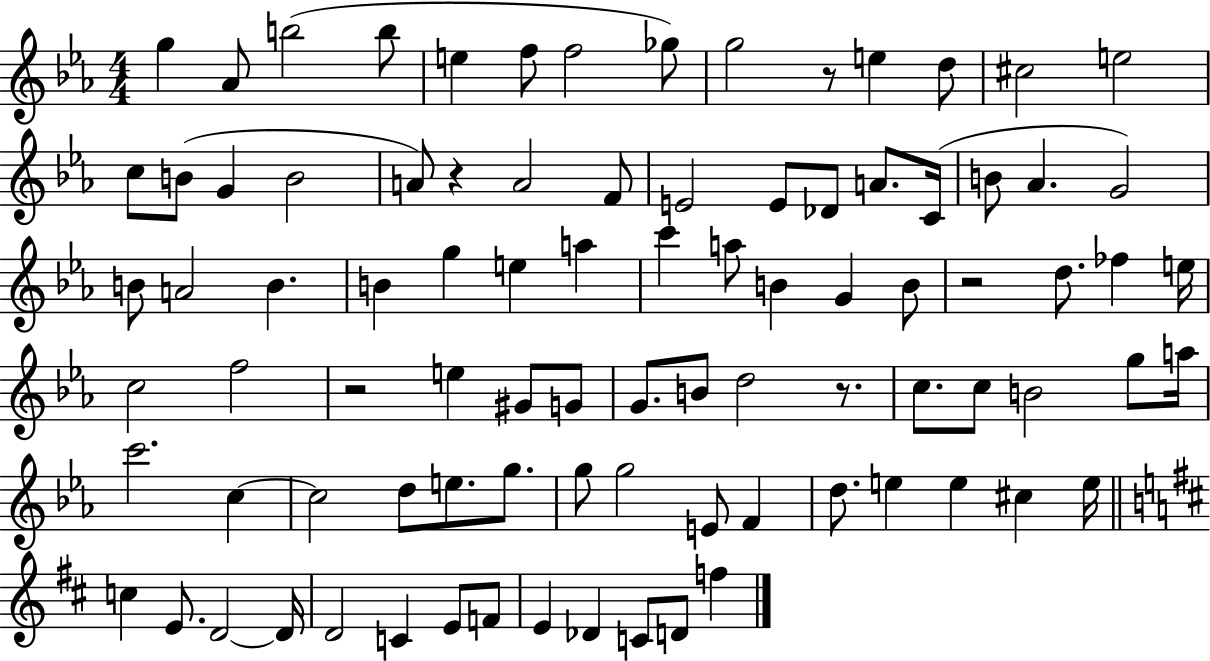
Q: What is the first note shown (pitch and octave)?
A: G5